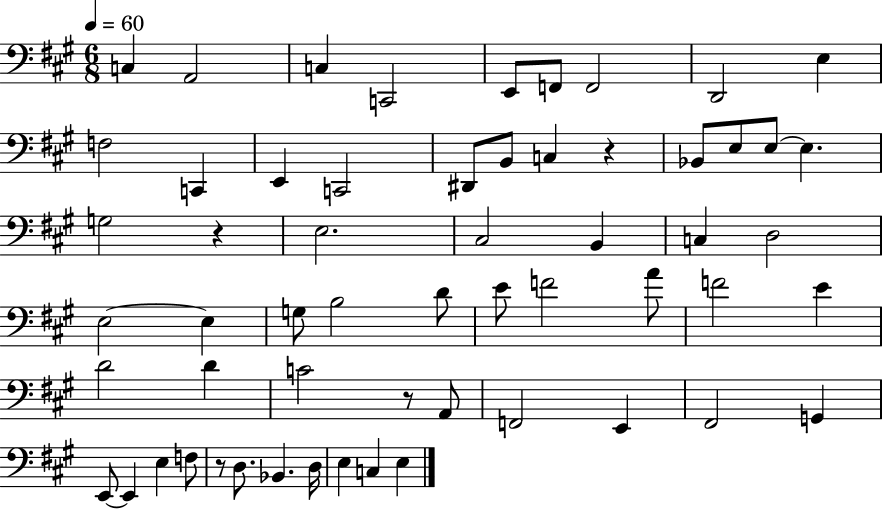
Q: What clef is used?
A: bass